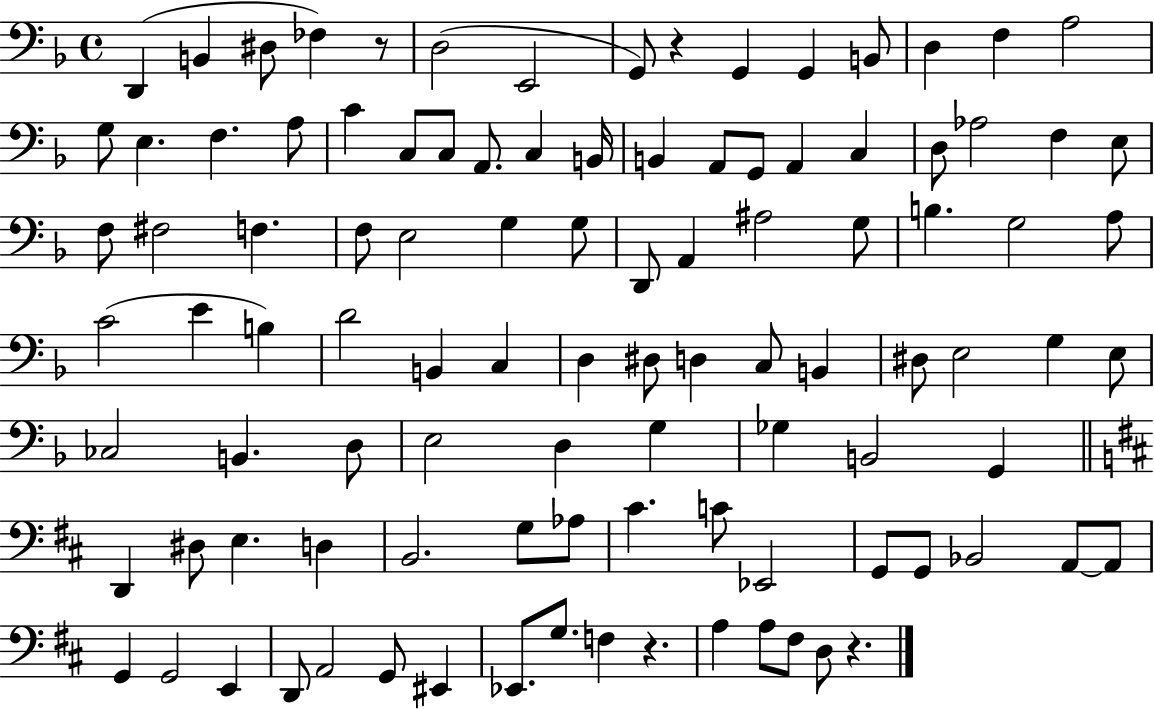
X:1
T:
M:C
L:1/8
K:F clef=bass
(D,,2 =B,,2 ^D, _F,2) z | (D,4 E,,4 | G,,) z2 G,,2 G,,2 =B,, | D,2 F,2 A,4 |
G, E,3 F,3 A, | C2 C, C, A,,3/2 C,2 =B,,/2 | =B,,2 A,, G,, A,,2 C,2 | D, _A,4 F,2 E, |
F, ^F,4 =F,3 | F, E,4 G,2 G, | D,, A,,2 ^A,4 G, | =B,3 G,4 A, |
(C4 E2 =B,2) | D4 =B,,2 C,2 | D,2 ^D, =D,2 C, =B,,2 | ^D, E,4 G,2 E, |
_C,4 =B,,3 D, | E,4 D,2 G,2 | _G,2 =B,,4 =G,,2 ||
K:Bm clef=bass
D,,2 ^D, E,3 =D,2 | B,,6 G, _A, | C3 =C _E,,4 | G,, G,, _B,,4 A,,- A,, |
G,,2 G,,4 E,,2 | D,, A,,4 G,, ^E,,2 | _E,,3/2 G,3/2 =F,2 z3 | A,2 A, F, D, z3 |]